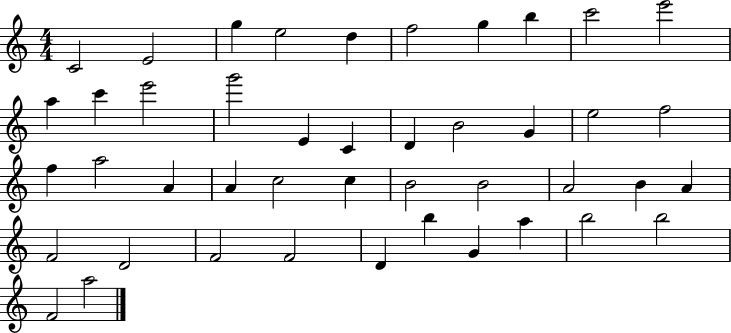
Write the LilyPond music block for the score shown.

{
  \clef treble
  \numericTimeSignature
  \time 4/4
  \key c \major
  c'2 e'2 | g''4 e''2 d''4 | f''2 g''4 b''4 | c'''2 e'''2 | \break a''4 c'''4 e'''2 | g'''2 e'4 c'4 | d'4 b'2 g'4 | e''2 f''2 | \break f''4 a''2 a'4 | a'4 c''2 c''4 | b'2 b'2 | a'2 b'4 a'4 | \break f'2 d'2 | f'2 f'2 | d'4 b''4 g'4 a''4 | b''2 b''2 | \break f'2 a''2 | \bar "|."
}